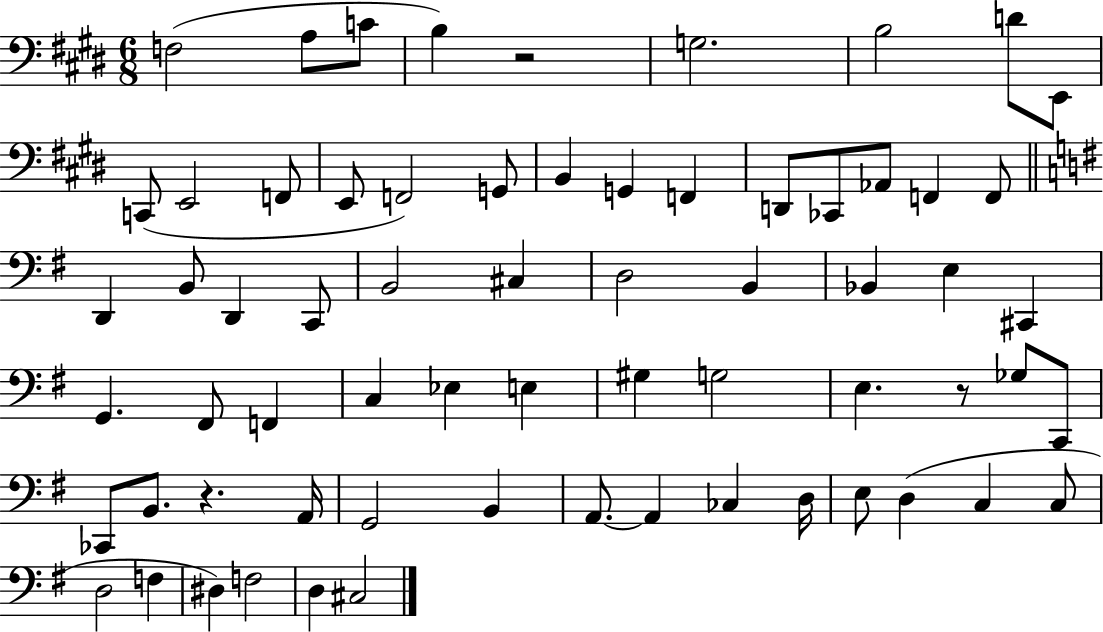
F3/h A3/e C4/e B3/q R/h G3/h. B3/h D4/e E2/e C2/e E2/h F2/e E2/e F2/h G2/e B2/q G2/q F2/q D2/e Cb2/e Ab2/e F2/q F2/e D2/q B2/e D2/q C2/e B2/h C#3/q D3/h B2/q Bb2/q E3/q C#2/q G2/q. F#2/e F2/q C3/q Eb3/q E3/q G#3/q G3/h E3/q. R/e Gb3/e C2/e Cb2/e B2/e. R/q. A2/s G2/h B2/q A2/e. A2/q Cb3/q D3/s E3/e D3/q C3/q C3/e D3/h F3/q D#3/q F3/h D3/q C#3/h